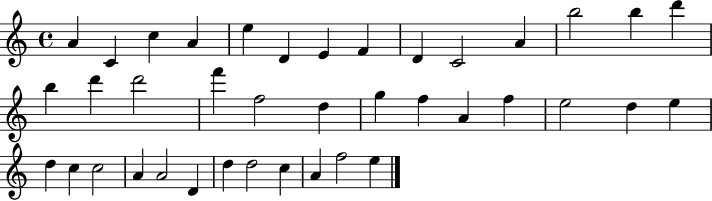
{
  \clef treble
  \time 4/4
  \defaultTimeSignature
  \key c \major
  a'4 c'4 c''4 a'4 | e''4 d'4 e'4 f'4 | d'4 c'2 a'4 | b''2 b''4 d'''4 | \break b''4 d'''4 d'''2 | f'''4 f''2 d''4 | g''4 f''4 a'4 f''4 | e''2 d''4 e''4 | \break d''4 c''4 c''2 | a'4 a'2 d'4 | d''4 d''2 c''4 | a'4 f''2 e''4 | \break \bar "|."
}